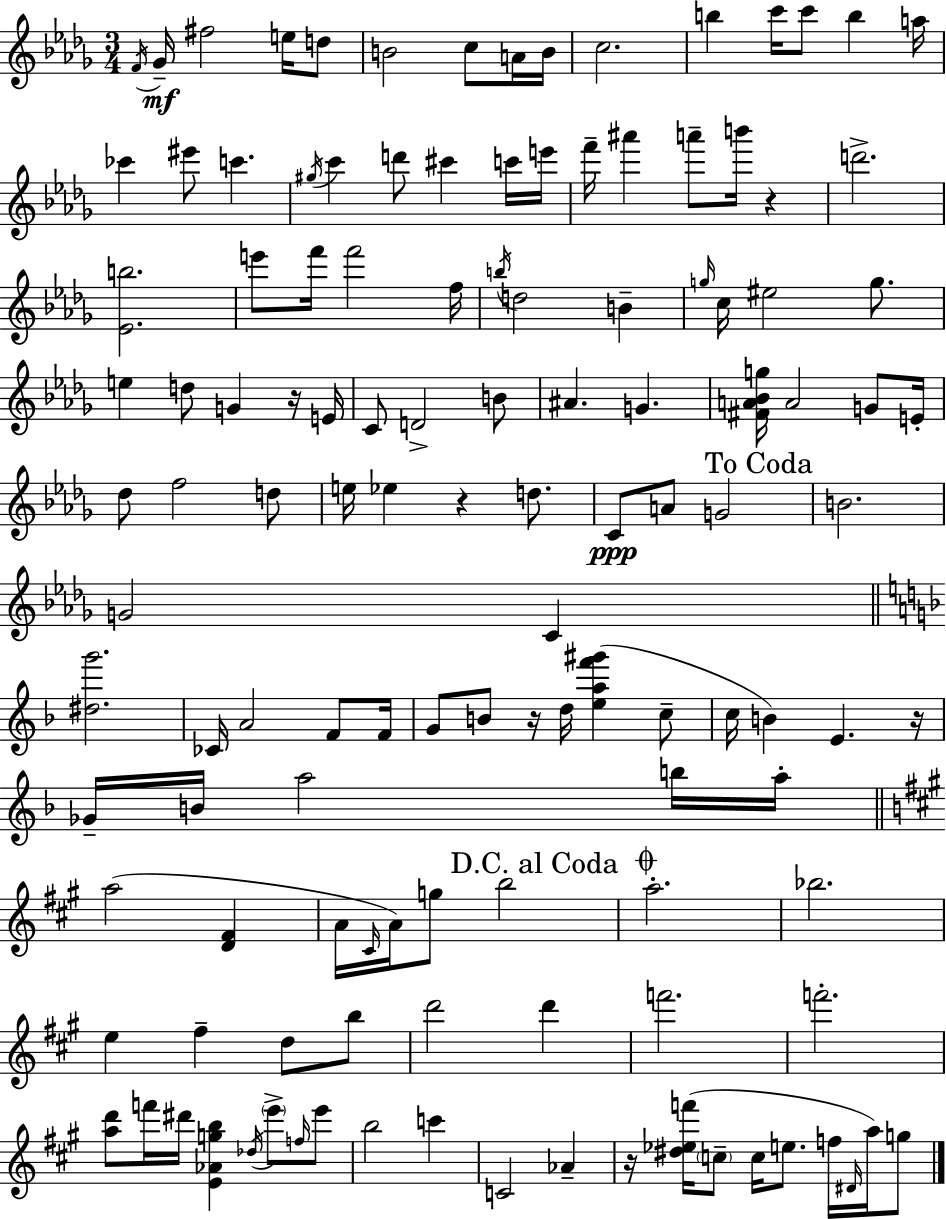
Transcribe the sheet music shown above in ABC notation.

X:1
T:
M:3/4
L:1/8
K:Bbm
{/F/2} !mf!!tenuto!G/2 ^f4 =e/2 =d | =B4 c =A/2 =B/2 | c6 | =b2 c'/2 c' =b2 =a/2 |
_c'2 ^e' =c'3 | {/^g/2} c'2 =d' ^c'2 =c'/2 =e'/2 | !tenuto!f'/2 ^a'2 !tenuto!=a' =b'/2 z2 | !accent!=d'6 |
[E=b]6 | =e' f'/2 f'4 f/2 | {/=b/2} =d4 !tenuto!=B2 | {=g/2} c/2 ^e4 =g3/2 |
=e2 =d =G2 z/2 =E/2 | C !accent!=D4 =B | ^A3 =G3 | [^F=AB=g]/2 =A4 =G .=E/2 |
d f4 =d | =e/2 _e2 z2 =d3/2 | !ppp!C =A =G4 "^To Coda"| =B6 |
=G4 C2 ||
K:Dm
[^dg']6 | _C/2 A4 F F/2 | G =B z/2 d/2 ([eaf'^g']2 !tenuto!c | c/2 =B2) E3 z/2 |
!tenuto!_G/2 =B/2 a4 =b/2 .a/2 ||
K:A
(a4 [DF]2 | A/2 {C/2} A/2) =g b4 "^D.C. al Coda"| !coda!.a6 | _b6 |
e2 !tenuto!f2 d b | d'4 d'2 | =f'6 | .=f'6 |
[ad'] =f'/2 ^d'/2 [E_A=gb]2 {/_d/2} !accent!e' {=f/2} e' | b4 =c'2 | =C4 !tenuto!_A2 | z/2 ([^d_e=f']/2 !tenuto!=c =c/2 =e3/2 =f/2 {^D/2} a/2) =g |]